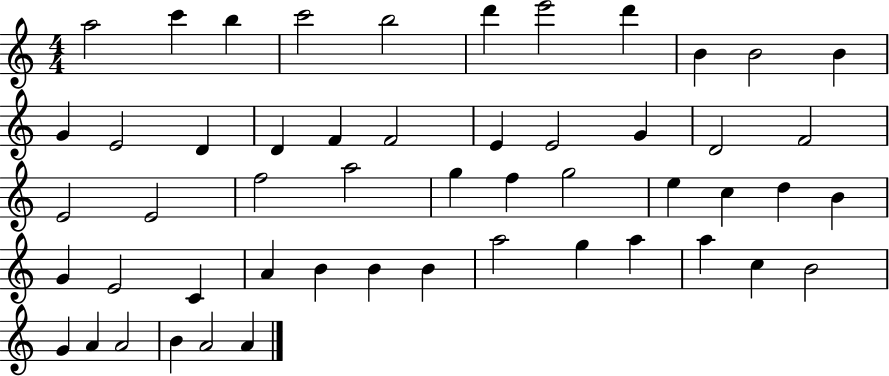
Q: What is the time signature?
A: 4/4